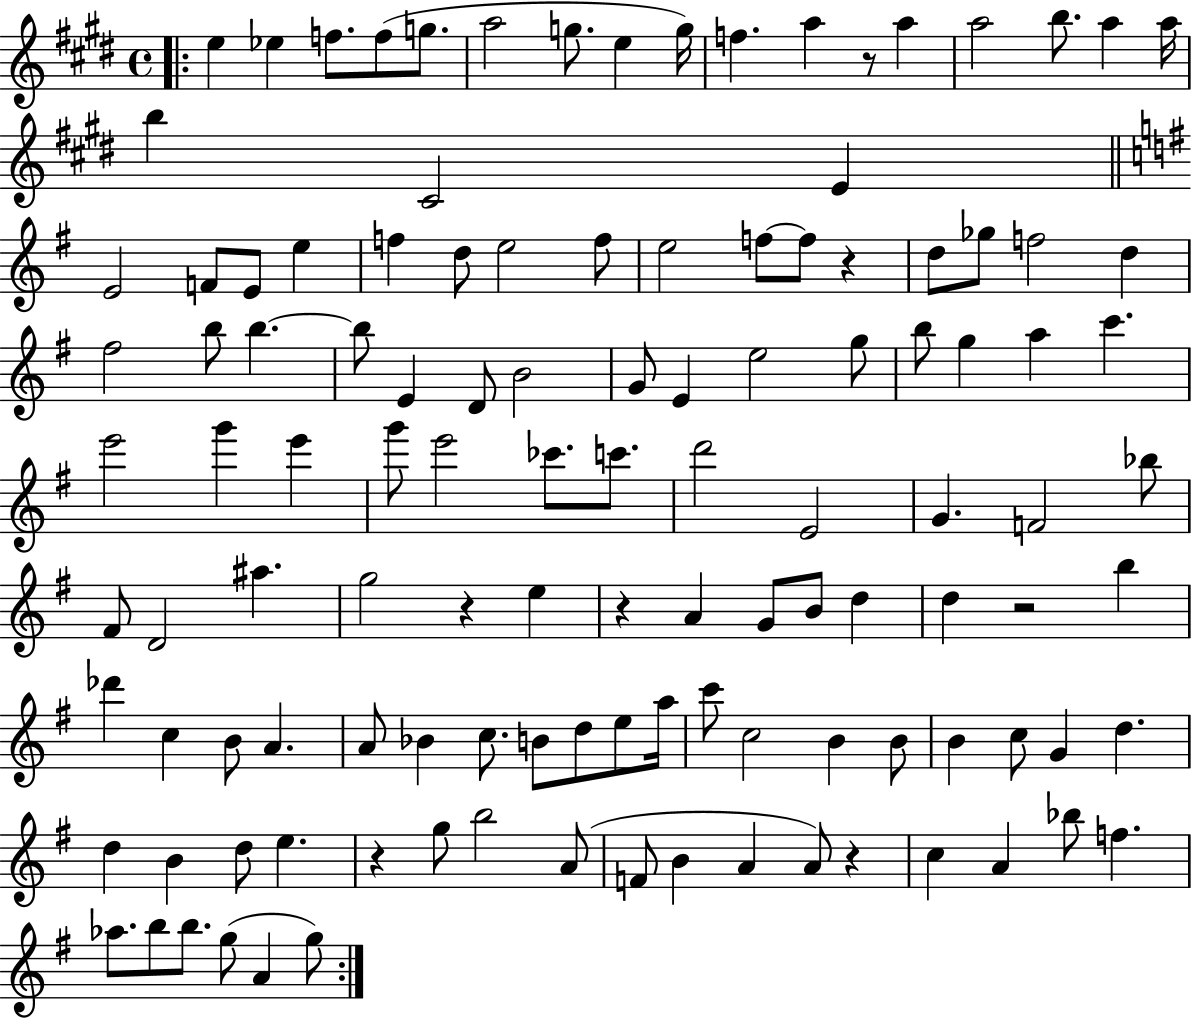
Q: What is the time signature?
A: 4/4